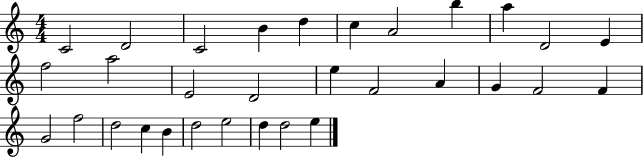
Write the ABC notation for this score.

X:1
T:
M:4/4
L:1/8
K:C
C4 D4 | C4 B2 d2 | c2 A4 b2 | a2 D4 E2 |
f4 a4 | E4 D4 | e2 F4 A2 | G2 F4 F2 |
G4 f4 | d4 c2 B2 | d4 e4 | d2 d4 e2 |]